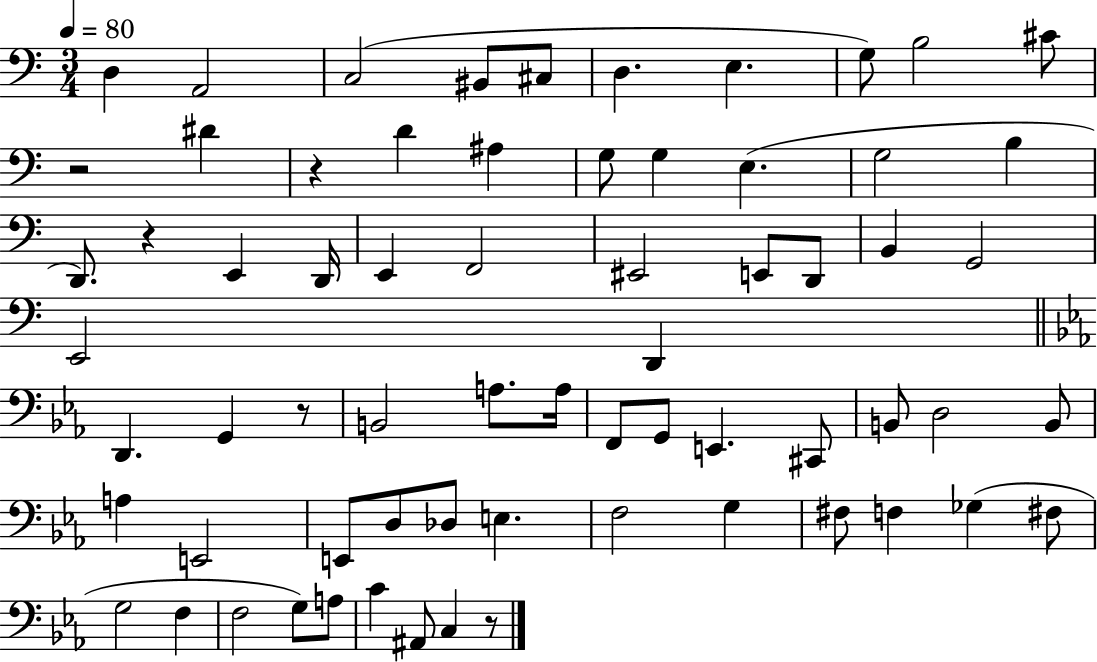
X:1
T:
M:3/4
L:1/8
Q:1/4=80
K:C clef=bass
D,2 A,,4 | (C,4 ^B,, ^C, | D,3 E,3 | G,) B,4 ^C |
z4 ^D2 | z2 D2 ^A,2 | G, G,2 (E,3 | G,4 B,2 |
D,,3/2) z2 E,,2 D,,/2 | E,,2 F,,4 | ^E,,4 =E,, D,, | B,,2 G,,4 |
E,,4 D,,2 ||
K:Cm clef=bass
D,,3 G,,2 z | =B,,4 =A,3/2 =A,/2 | F,, G,, =E,,3 ^C,, | =B,, D,4 =B,, |
=A,2 =E,,4 | =E,, D, _D, =E,3 | F,4 G,2 | ^F, =F,2 (_G,2 ^F, |
G,4 F,2 | F,4 G,) =A, | C2 ^A,, C,2 z |]